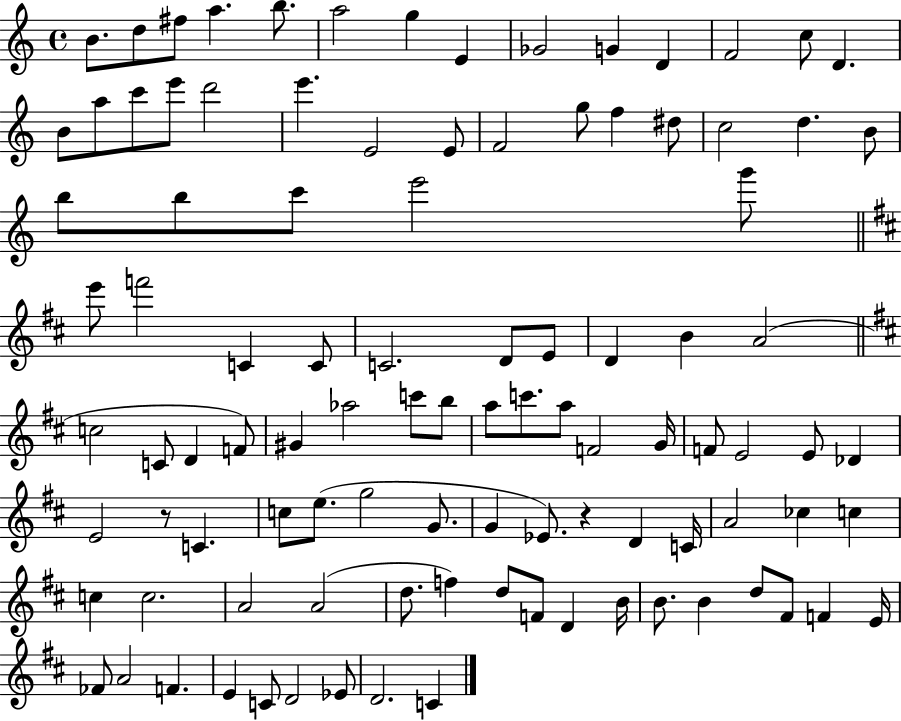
B4/e. D5/e F#5/e A5/q. B5/e. A5/h G5/q E4/q Gb4/h G4/q D4/q F4/h C5/e D4/q. B4/e A5/e C6/e E6/e D6/h E6/q. E4/h E4/e F4/h G5/e F5/q D#5/e C5/h D5/q. B4/e B5/e B5/e C6/e E6/h G6/e E6/e F6/h C4/q C4/e C4/h. D4/e E4/e D4/q B4/q A4/h C5/h C4/e D4/q F4/e G#4/q Ab5/h C6/e B5/e A5/e C6/e. A5/e F4/h G4/s F4/e E4/h E4/e Db4/q E4/h R/e C4/q. C5/e E5/e. G5/h G4/e. G4/q Eb4/e. R/q D4/q C4/s A4/h Cb5/q C5/q C5/q C5/h. A4/h A4/h D5/e. F5/q D5/e F4/e D4/q B4/s B4/e. B4/q D5/e F#4/e F4/q E4/s Fb4/e A4/h F4/q. E4/q C4/e D4/h Eb4/e D4/h. C4/q